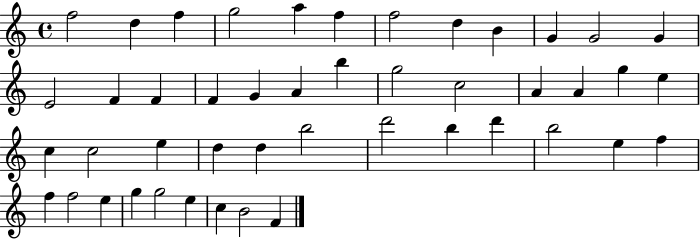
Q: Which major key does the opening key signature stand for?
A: C major